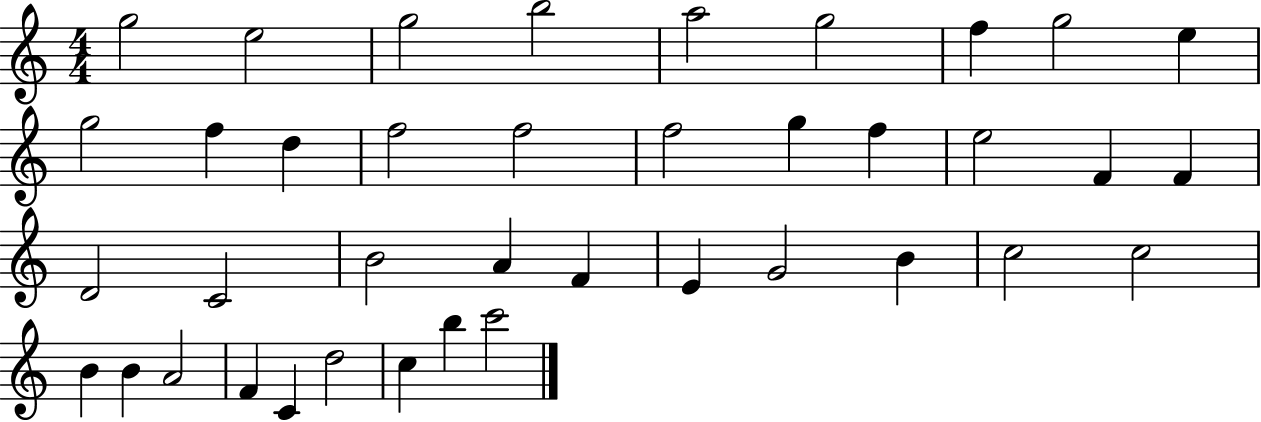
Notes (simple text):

G5/h E5/h G5/h B5/h A5/h G5/h F5/q G5/h E5/q G5/h F5/q D5/q F5/h F5/h F5/h G5/q F5/q E5/h F4/q F4/q D4/h C4/h B4/h A4/q F4/q E4/q G4/h B4/q C5/h C5/h B4/q B4/q A4/h F4/q C4/q D5/h C5/q B5/q C6/h